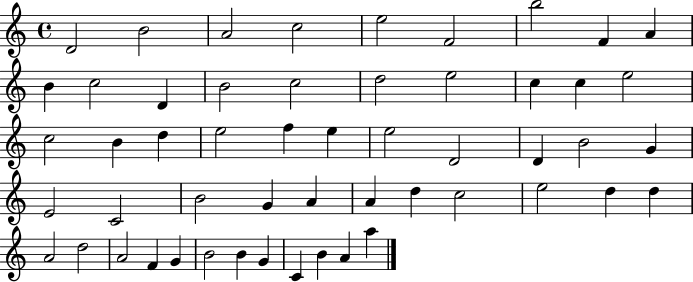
{
  \clef treble
  \time 4/4
  \defaultTimeSignature
  \key c \major
  d'2 b'2 | a'2 c''2 | e''2 f'2 | b''2 f'4 a'4 | \break b'4 c''2 d'4 | b'2 c''2 | d''2 e''2 | c''4 c''4 e''2 | \break c''2 b'4 d''4 | e''2 f''4 e''4 | e''2 d'2 | d'4 b'2 g'4 | \break e'2 c'2 | b'2 g'4 a'4 | a'4 d''4 c''2 | e''2 d''4 d''4 | \break a'2 d''2 | a'2 f'4 g'4 | b'2 b'4 g'4 | c'4 b'4 a'4 a''4 | \break \bar "|."
}